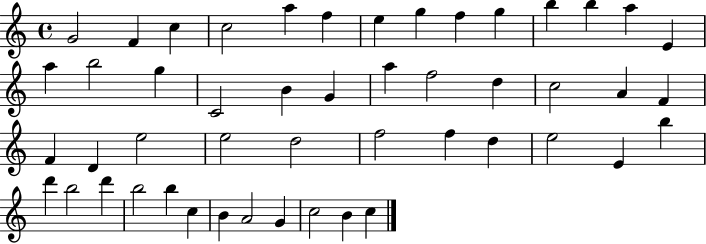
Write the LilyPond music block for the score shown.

{
  \clef treble
  \time 4/4
  \defaultTimeSignature
  \key c \major
  g'2 f'4 c''4 | c''2 a''4 f''4 | e''4 g''4 f''4 g''4 | b''4 b''4 a''4 e'4 | \break a''4 b''2 g''4 | c'2 b'4 g'4 | a''4 f''2 d''4 | c''2 a'4 f'4 | \break f'4 d'4 e''2 | e''2 d''2 | f''2 f''4 d''4 | e''2 e'4 b''4 | \break d'''4 b''2 d'''4 | b''2 b''4 c''4 | b'4 a'2 g'4 | c''2 b'4 c''4 | \break \bar "|."
}